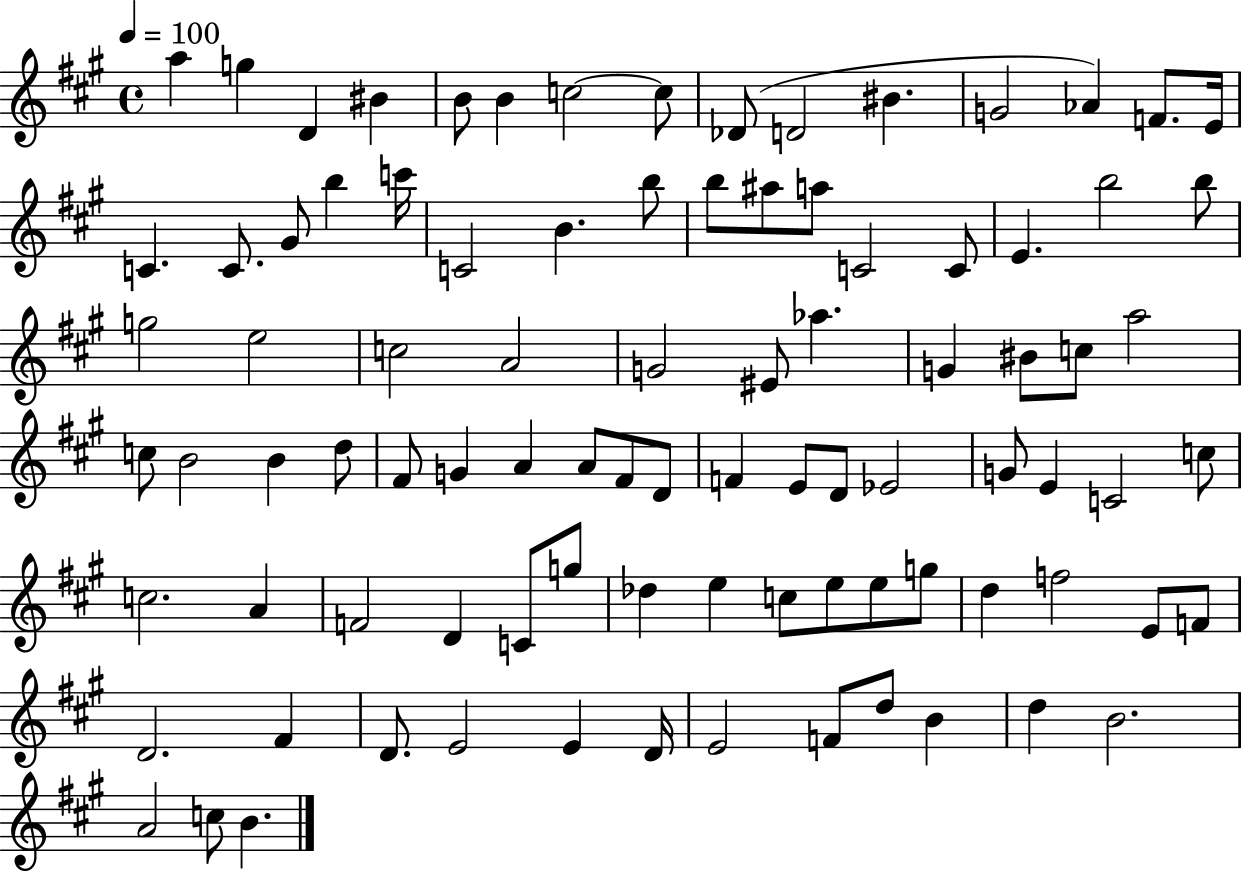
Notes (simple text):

A5/q G5/q D4/q B#4/q B4/e B4/q C5/h C5/e Db4/e D4/h B#4/q. G4/h Ab4/q F4/e. E4/s C4/q. C4/e. G#4/e B5/q C6/s C4/h B4/q. B5/e B5/e A#5/e A5/e C4/h C4/e E4/q. B5/h B5/e G5/h E5/h C5/h A4/h G4/h E#4/e Ab5/q. G4/q B#4/e C5/e A5/h C5/e B4/h B4/q D5/e F#4/e G4/q A4/q A4/e F#4/e D4/e F4/q E4/e D4/e Eb4/h G4/e E4/q C4/h C5/e C5/h. A4/q F4/h D4/q C4/e G5/e Db5/q E5/q C5/e E5/e E5/e G5/e D5/q F5/h E4/e F4/e D4/h. F#4/q D4/e. E4/h E4/q D4/s E4/h F4/e D5/e B4/q D5/q B4/h. A4/h C5/e B4/q.